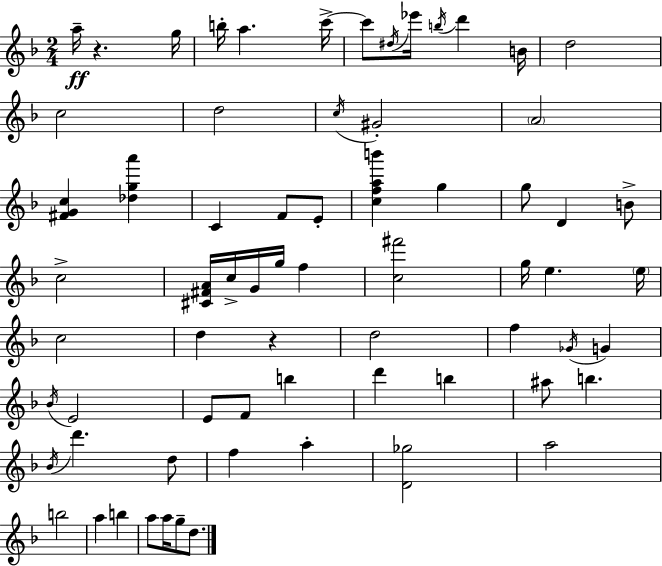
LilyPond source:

{
  \clef treble
  \numericTimeSignature
  \time 2/4
  \key d \minor
  a''16--\ff r4. g''16 | b''16-. a''4. c'''16->~ | c'''8 \acciaccatura { dis''16 } ees'''16 \acciaccatura { b''16 } d'''4 b'16 | d''2 | \break c''2 | d''2 | \acciaccatura { c''16 } gis'2-. | \parenthesize a'2 | \break <fis' g' c''>4 <des'' g'' a'''>4 | c'4 f'8 e'8-. | <c'' f'' a'' b'''>4 g''4 | g''8 d'4 b'8-> | \break c''2-> | <cis' fis' a'>16 c''16-> g'16 g''16 f''4 | <c'' fis'''>2 | g''16 e''4. \parenthesize e''16 | \break c''2 | d''4 r4 | d''2 | f''4 \acciaccatura { ges'16 } g'4 | \break \acciaccatura { bes'16 } e'2 | e'8 f'8 b''4 | d'''4 b''4 | ais''8 b''4. | \break \acciaccatura { bes'16 } d'''4. d''8 | f''4 a''4-. | <d' ges''>2 | a''2 | \break b''2 | a''4 b''4 | a''8 a''16 g''8-- d''8. | \bar "|."
}